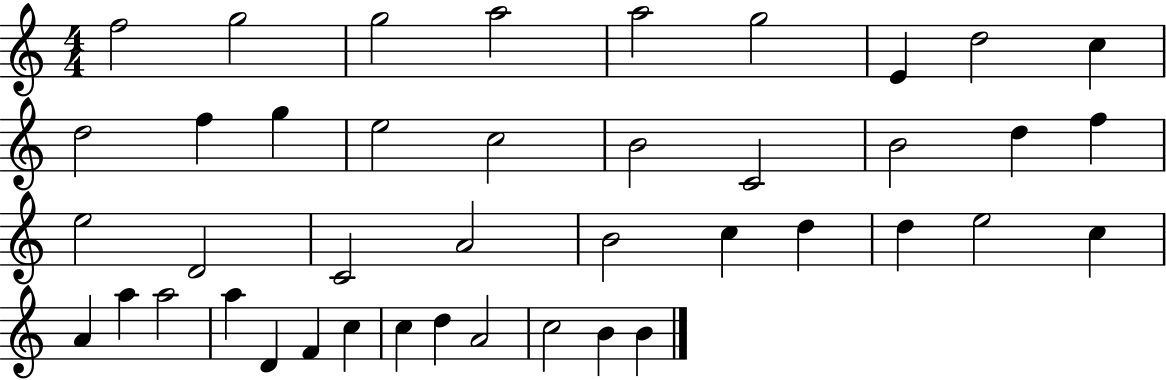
F5/h G5/h G5/h A5/h A5/h G5/h E4/q D5/h C5/q D5/h F5/q G5/q E5/h C5/h B4/h C4/h B4/h D5/q F5/q E5/h D4/h C4/h A4/h B4/h C5/q D5/q D5/q E5/h C5/q A4/q A5/q A5/h A5/q D4/q F4/q C5/q C5/q D5/q A4/h C5/h B4/q B4/q